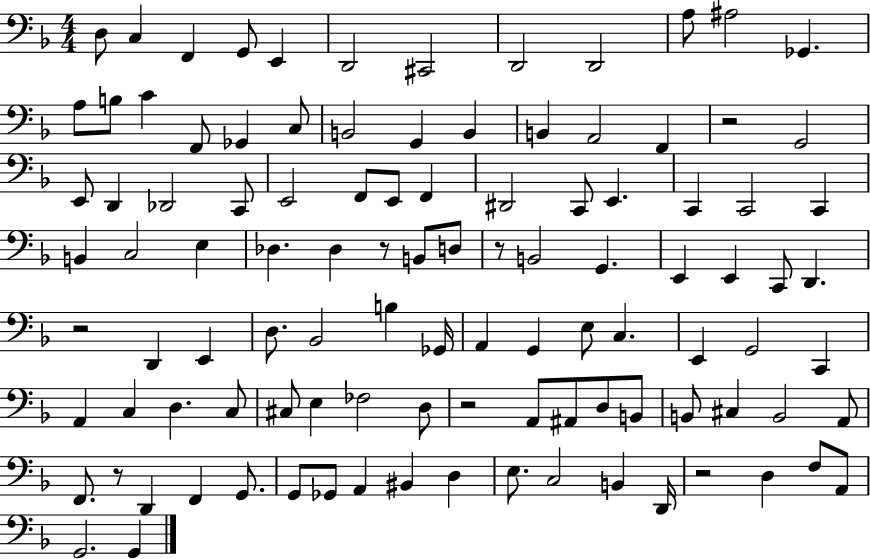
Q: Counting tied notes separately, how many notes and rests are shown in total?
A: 106